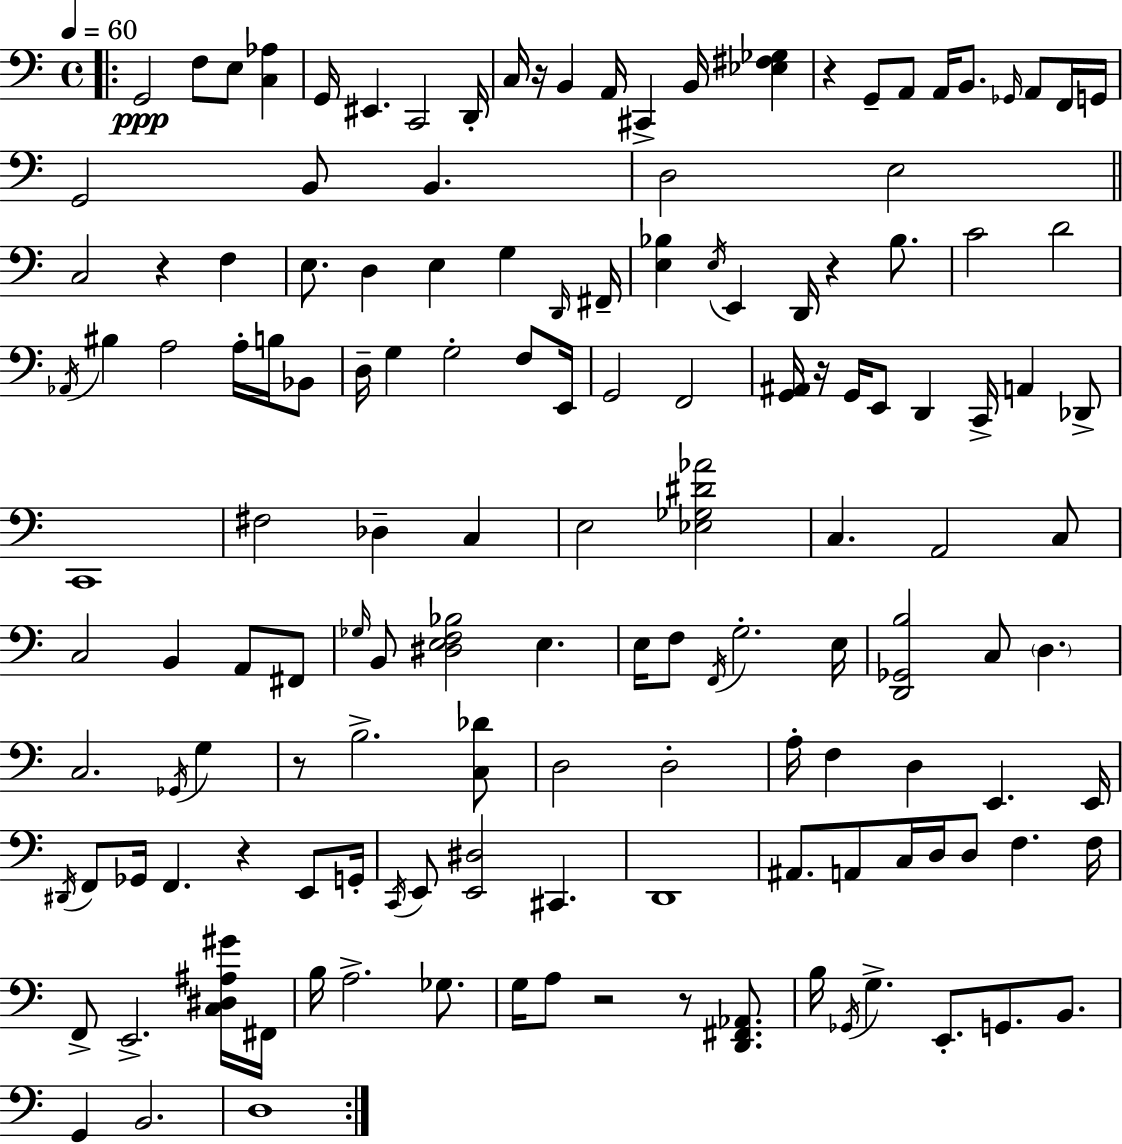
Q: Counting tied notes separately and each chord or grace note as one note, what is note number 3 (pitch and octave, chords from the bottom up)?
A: E3